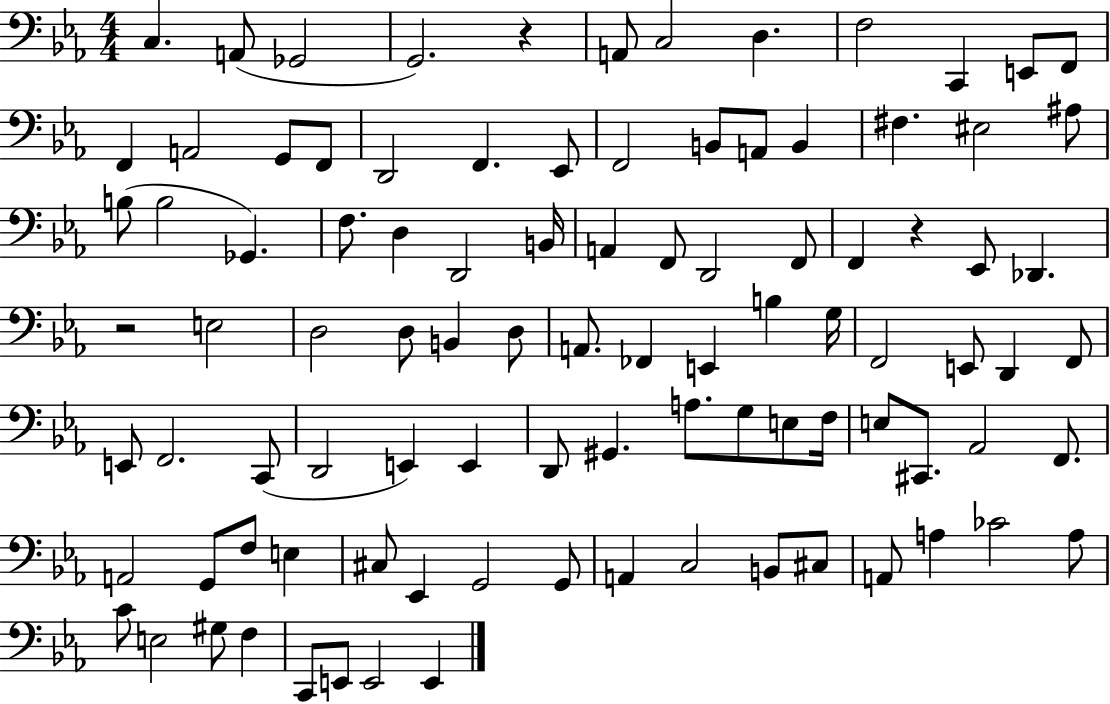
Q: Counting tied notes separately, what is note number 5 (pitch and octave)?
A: A2